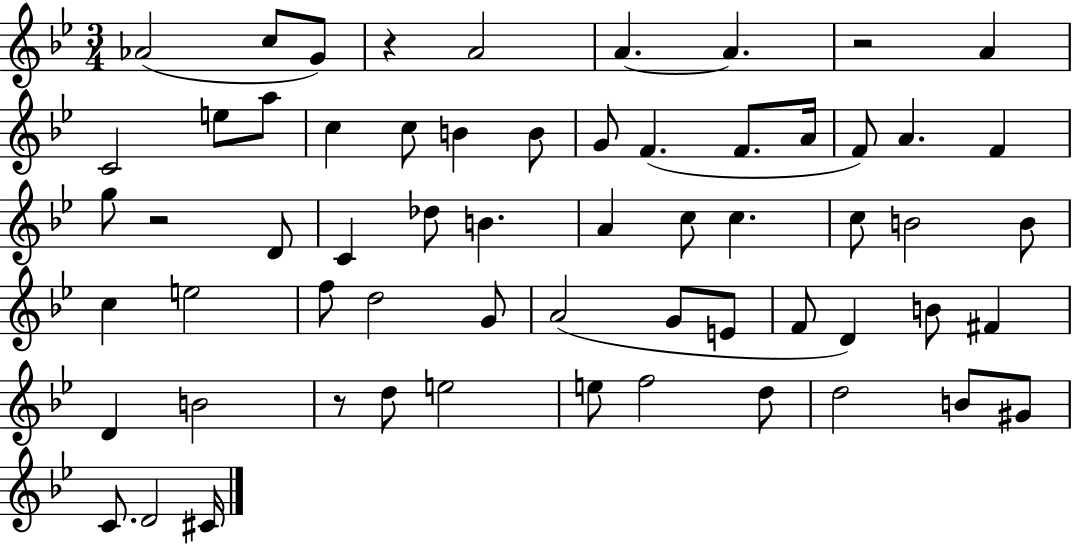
{
  \clef treble
  \numericTimeSignature
  \time 3/4
  \key bes \major
  aes'2( c''8 g'8) | r4 a'2 | a'4.~ a'4. | r2 a'4 | \break c'2 e''8 a''8 | c''4 c''8 b'4 b'8 | g'8 f'4.( f'8. a'16 | f'8) a'4. f'4 | \break g''8 r2 d'8 | c'4 des''8 b'4. | a'4 c''8 c''4. | c''8 b'2 b'8 | \break c''4 e''2 | f''8 d''2 g'8 | a'2( g'8 e'8 | f'8 d'4) b'8 fis'4 | \break d'4 b'2 | r8 d''8 e''2 | e''8 f''2 d''8 | d''2 b'8 gis'8 | \break c'8. d'2 cis'16 | \bar "|."
}